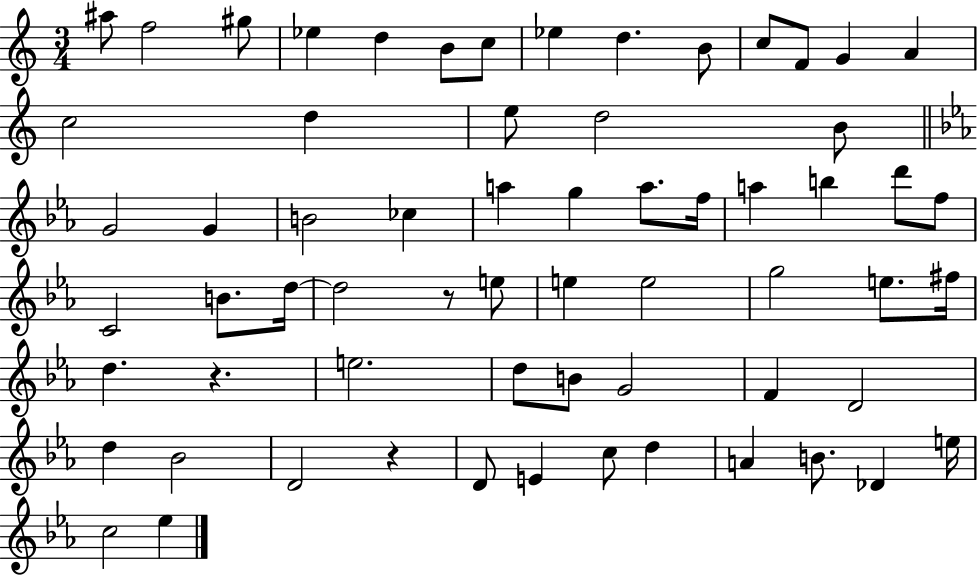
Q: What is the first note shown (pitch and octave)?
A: A#5